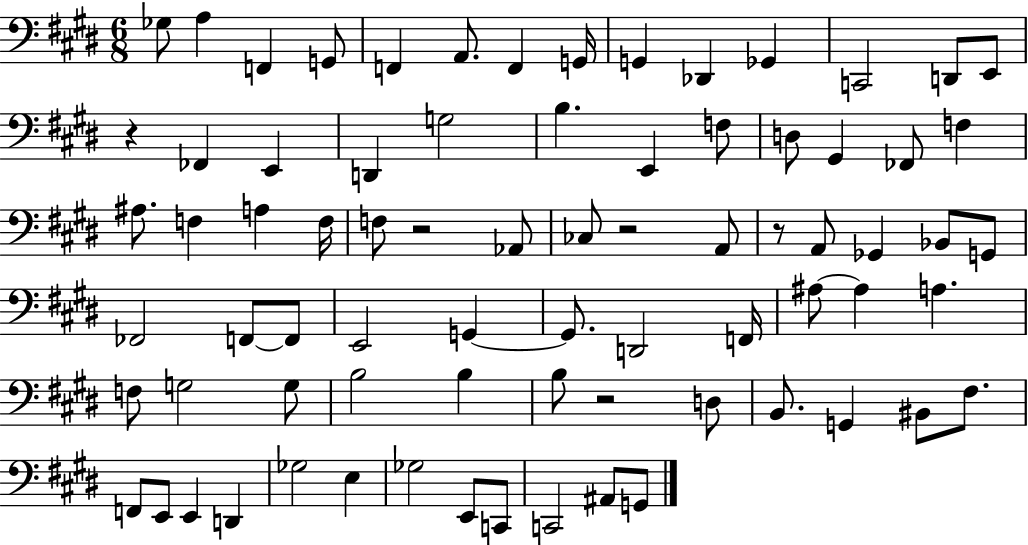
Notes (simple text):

Gb3/e A3/q F2/q G2/e F2/q A2/e. F2/q G2/s G2/q Db2/q Gb2/q C2/h D2/e E2/e R/q Fb2/q E2/q D2/q G3/h B3/q. E2/q F3/e D3/e G#2/q Fb2/e F3/q A#3/e. F3/q A3/q F3/s F3/e R/h Ab2/e Cb3/e R/h A2/e R/e A2/e Gb2/q Bb2/e G2/e Fb2/h F2/e F2/e E2/h G2/q G2/e. D2/h F2/s A#3/e A#3/q A3/q. F3/e G3/h G3/e B3/h B3/q B3/e R/h D3/e B2/e. G2/q B#2/e F#3/e. F2/e E2/e E2/q D2/q Gb3/h E3/q Gb3/h E2/e C2/e C2/h A#2/e G2/e